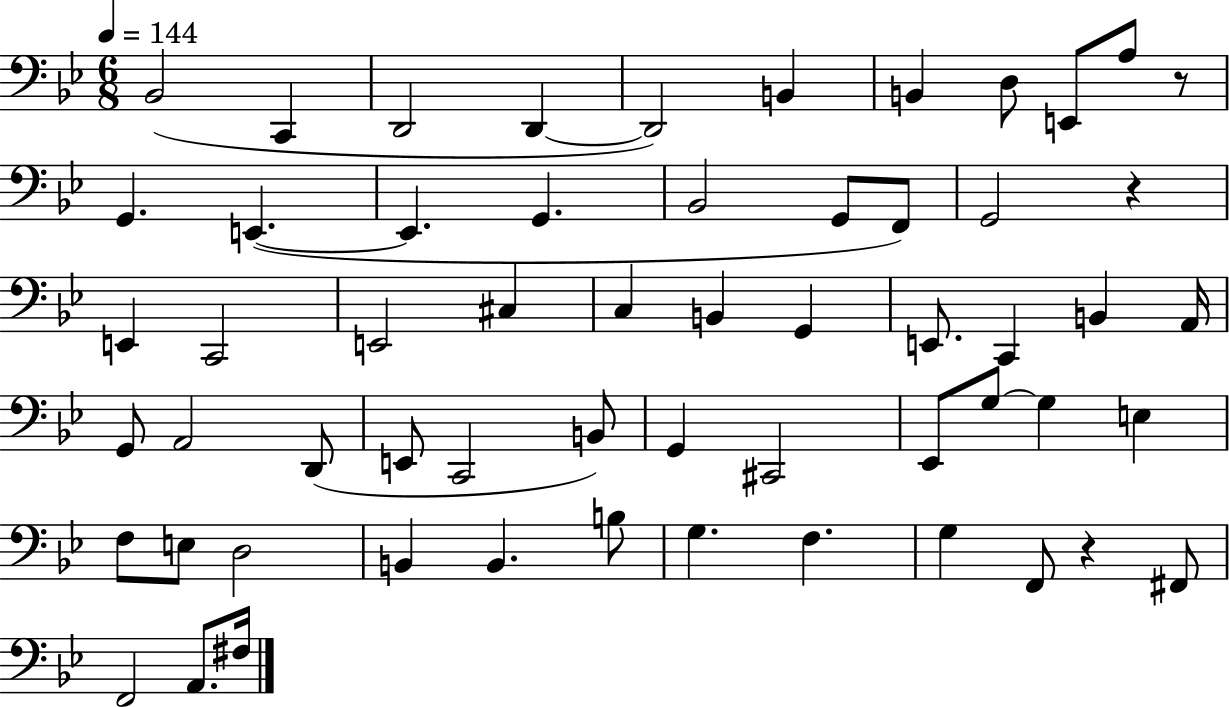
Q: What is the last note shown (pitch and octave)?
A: F#3